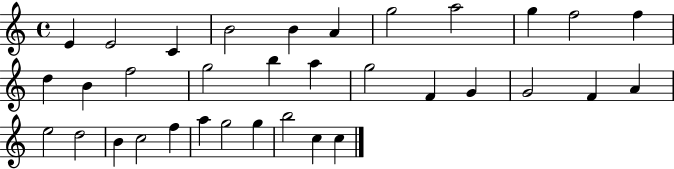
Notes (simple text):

E4/q E4/h C4/q B4/h B4/q A4/q G5/h A5/h G5/q F5/h F5/q D5/q B4/q F5/h G5/h B5/q A5/q G5/h F4/q G4/q G4/h F4/q A4/q E5/h D5/h B4/q C5/h F5/q A5/q G5/h G5/q B5/h C5/q C5/q